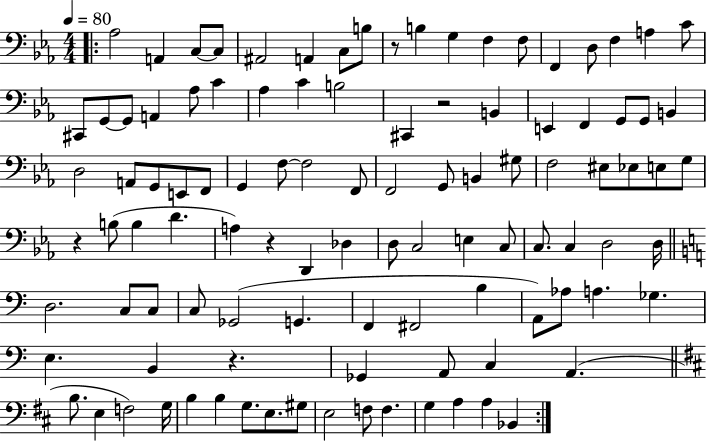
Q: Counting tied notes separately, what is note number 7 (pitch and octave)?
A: C3